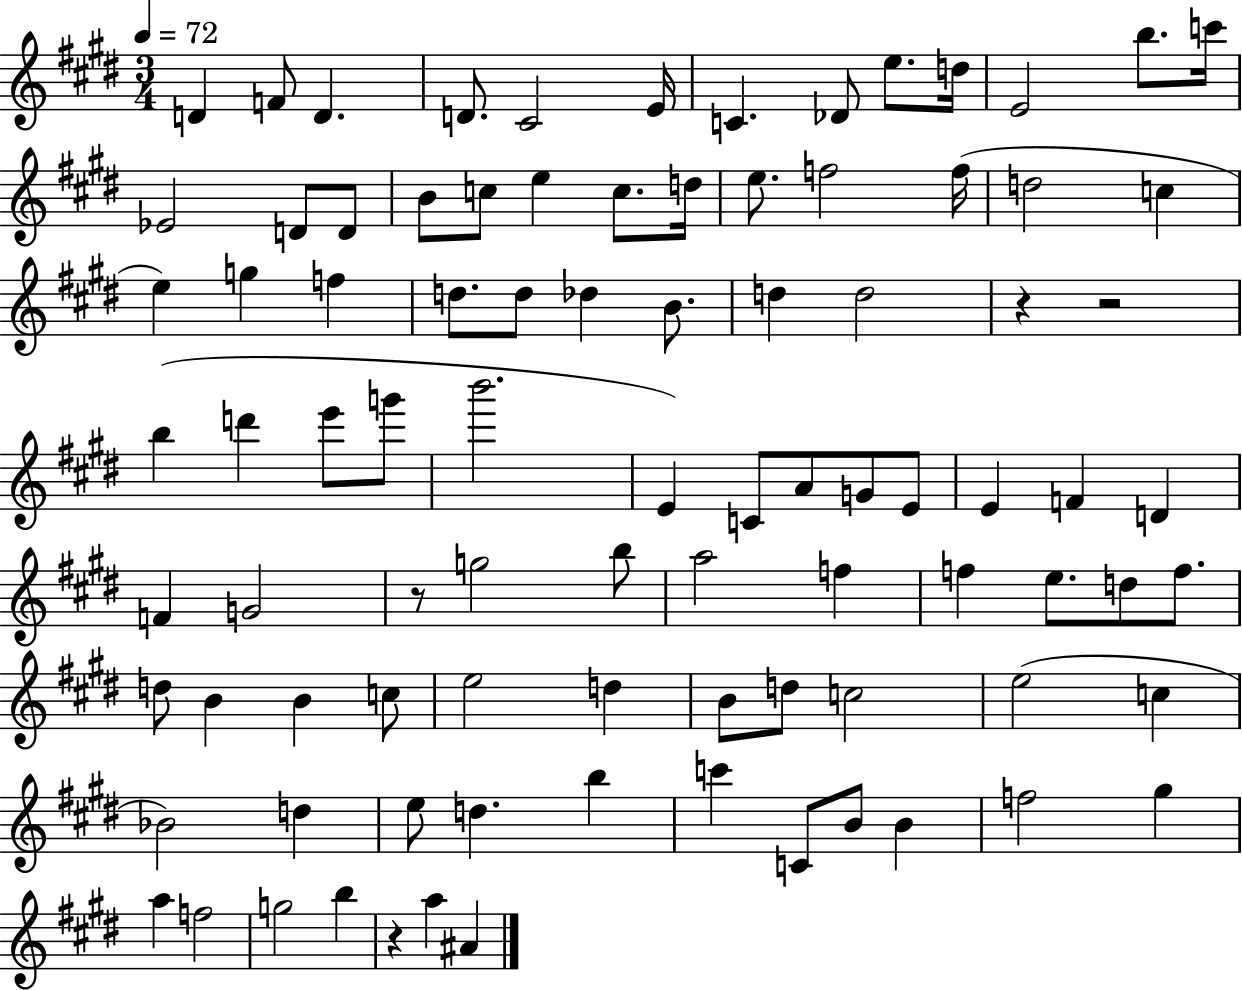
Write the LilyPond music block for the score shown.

{
  \clef treble
  \numericTimeSignature
  \time 3/4
  \key e \major
  \tempo 4 = 72
  d'4 f'8 d'4. | d'8. cis'2 e'16 | c'4. des'8 e''8. d''16 | e'2 b''8. c'''16 | \break ees'2 d'8 d'8 | b'8 c''8 e''4 c''8. d''16 | e''8. f''2 f''16( | d''2 c''4 | \break e''4) g''4 f''4 | d''8. d''8 des''4 b'8. | d''4 d''2 | r4 r2 | \break b''4( d'''4 e'''8 g'''8 | b'''2. | e'4) c'8 a'8 g'8 e'8 | e'4 f'4 d'4 | \break f'4 g'2 | r8 g''2 b''8 | a''2 f''4 | f''4 e''8. d''8 f''8. | \break d''8 b'4 b'4 c''8 | e''2 d''4 | b'8 d''8 c''2 | e''2( c''4 | \break bes'2) d''4 | e''8 d''4. b''4 | c'''4 c'8 b'8 b'4 | f''2 gis''4 | \break a''4 f''2 | g''2 b''4 | r4 a''4 ais'4 | \bar "|."
}